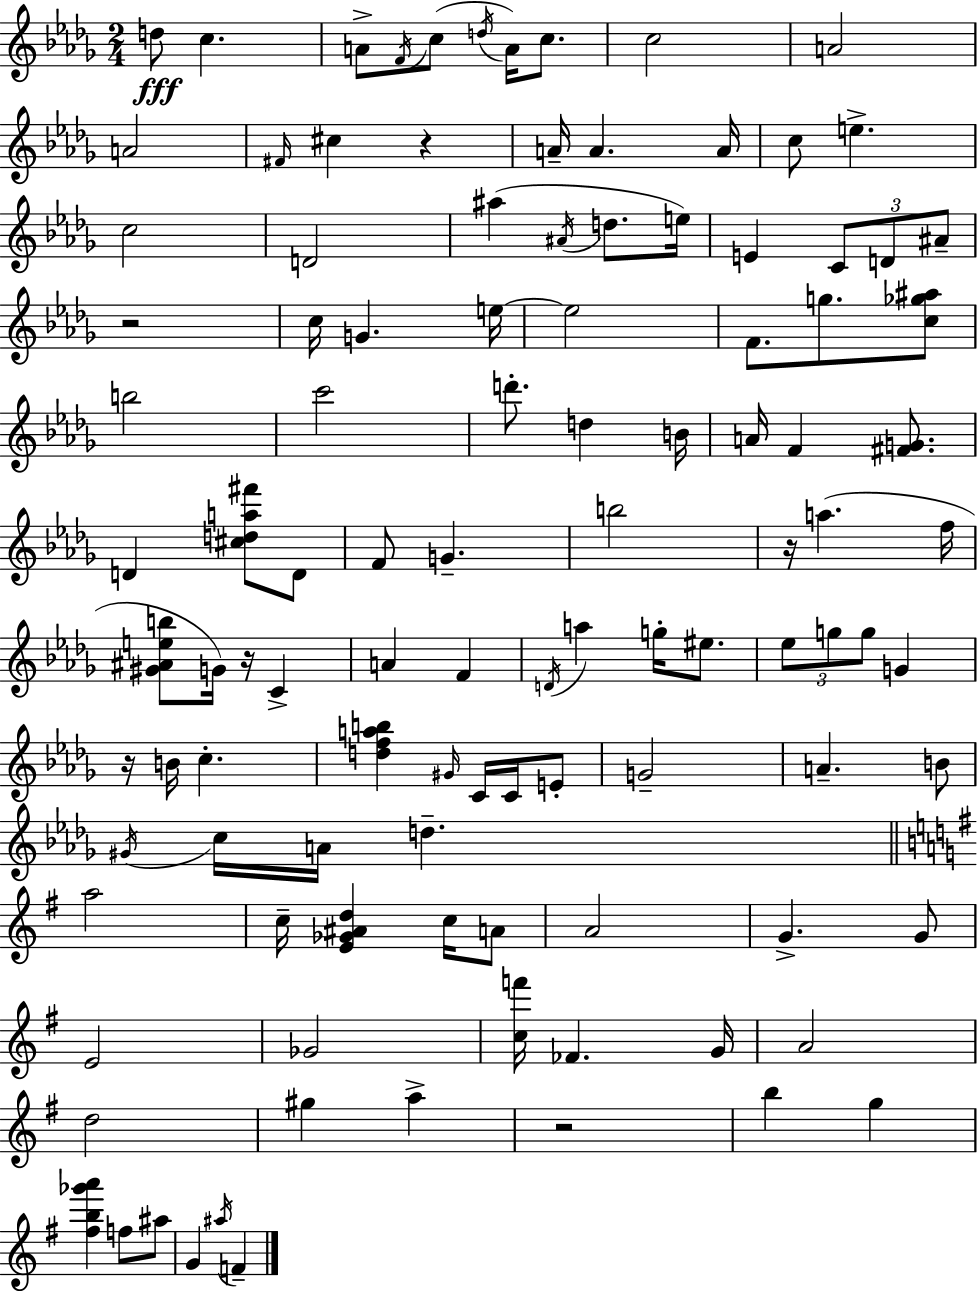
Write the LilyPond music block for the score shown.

{
  \clef treble
  \numericTimeSignature
  \time 2/4
  \key bes \minor
  d''8\fff c''4. | a'8-> \acciaccatura { f'16 }( c''8 \acciaccatura { d''16 } a'16) c''8. | c''2 | a'2 | \break a'2 | \grace { fis'16 } cis''4 r4 | a'16-- a'4. a'16 | c''8 e''4.-> | \break c''2 | d'2 | ais''4( \acciaccatura { ais'16 } d''8. e''16) | e'4 \tuplet 3/2 { c'8 d'8 ais'8-- } | \break r2 | c''16 g'4. e''16~ | e''2 | f'8. g''8. <c'' ges'' ais''>8 | \break b''2 | c'''2 | d'''8.-. d''4 b'16 | a'16 f'4 <fis' g'>8. | \break d'4 <cis'' d'' a'' fis'''>8 d'8 | f'8 g'4.-- | b''2 | r16 a''4.( f''16 | \break <gis' ais' e'' b''>8 g'16) r16 c'4-> | a'4 f'4 | \acciaccatura { d'16 } a''4 g''16-. eis''8. | \tuplet 3/2 { ees''8 g''8 g''8 } g'4 | \break r16 b'16 c''4.-. | <d'' f'' a'' b''>4 \grace { gis'16 } c'16 c'16 e'8-. | g'2-- | a'4.-- b'8 | \break \acciaccatura { gis'16 } c''16 a'16 d''4.-- | \bar "||" \break \key g \major a''2 | c''16-- <e' ges' ais' d''>4 c''16 a'8 | a'2 | g'4.-> g'8 | \break e'2 | ges'2 | <c'' f'''>16 fes'4. g'16 | a'2 | \break d''2 | gis''4 a''4-> | r2 | b''4 g''4 | \break <fis'' b'' ges''' a'''>4 f''8 ais''8 | g'4 \acciaccatura { ais''16 } f'4-- | \bar "|."
}